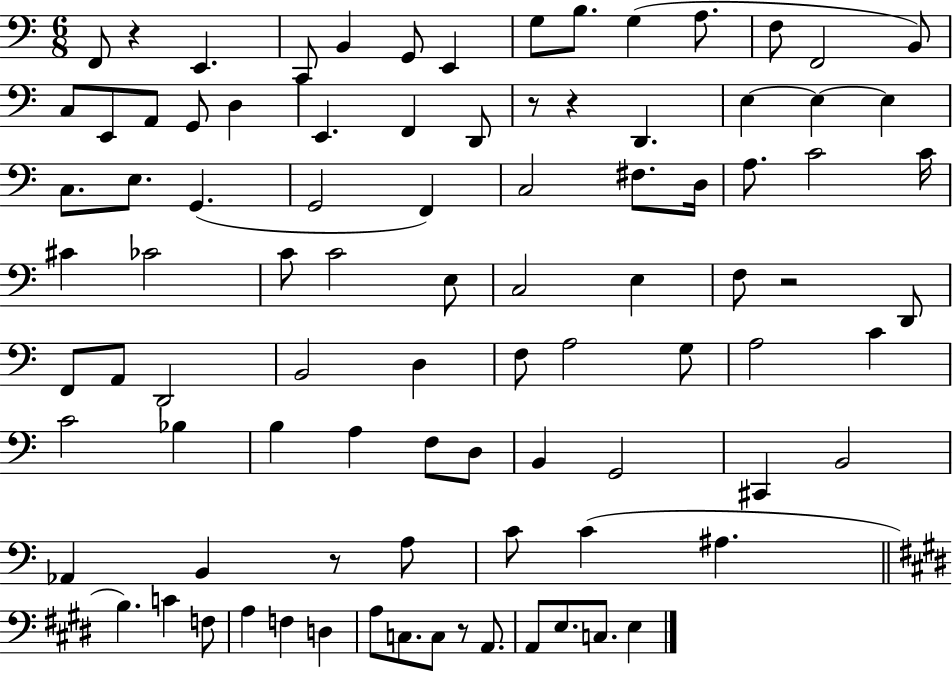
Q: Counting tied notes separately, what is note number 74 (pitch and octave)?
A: F3